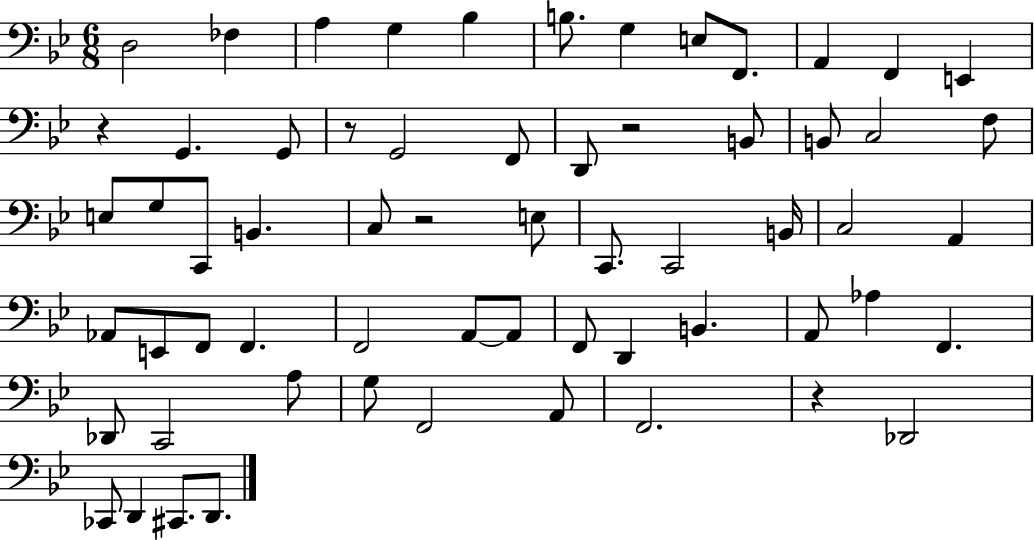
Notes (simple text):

D3/h Fb3/q A3/q G3/q Bb3/q B3/e. G3/q E3/e F2/e. A2/q F2/q E2/q R/q G2/q. G2/e R/e G2/h F2/e D2/e R/h B2/e B2/e C3/h F3/e E3/e G3/e C2/e B2/q. C3/e R/h E3/e C2/e. C2/h B2/s C3/h A2/q Ab2/e E2/e F2/e F2/q. F2/h A2/e A2/e F2/e D2/q B2/q. A2/e Ab3/q F2/q. Db2/e C2/h A3/e G3/e F2/h A2/e F2/h. R/q Db2/h Cb2/e D2/q C#2/e. D2/e.